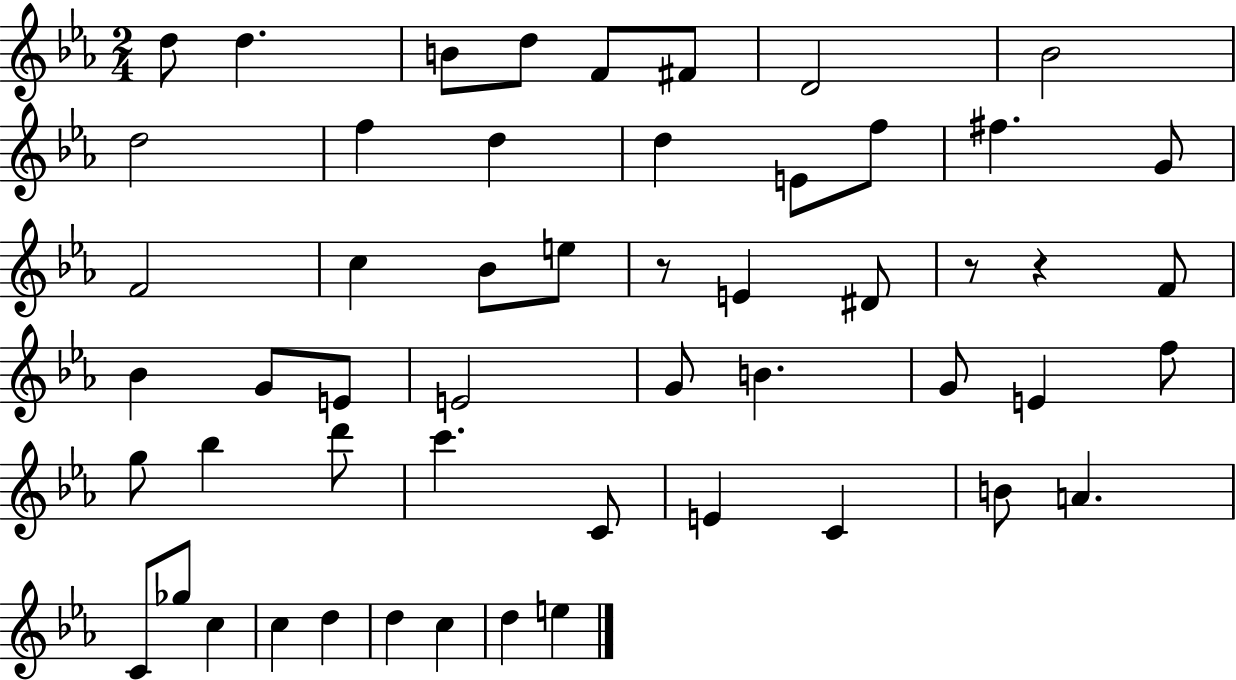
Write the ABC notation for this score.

X:1
T:
M:2/4
L:1/8
K:Eb
d d3 | =B d F ^F | D4 | B4 |
d4 | f2 d2 | d2 =E f | ^f3 G |
F4 | c2 B =e | z =E2 ^D | z z2 F |
B2 G =E | =E4 | G =B3 | G =E2 f |
g b2 d' | c'3 C | =E2 C2 | =B =A3 |
C _g c2 | c2 d2 | d2 c2 | d2 =e2 |]